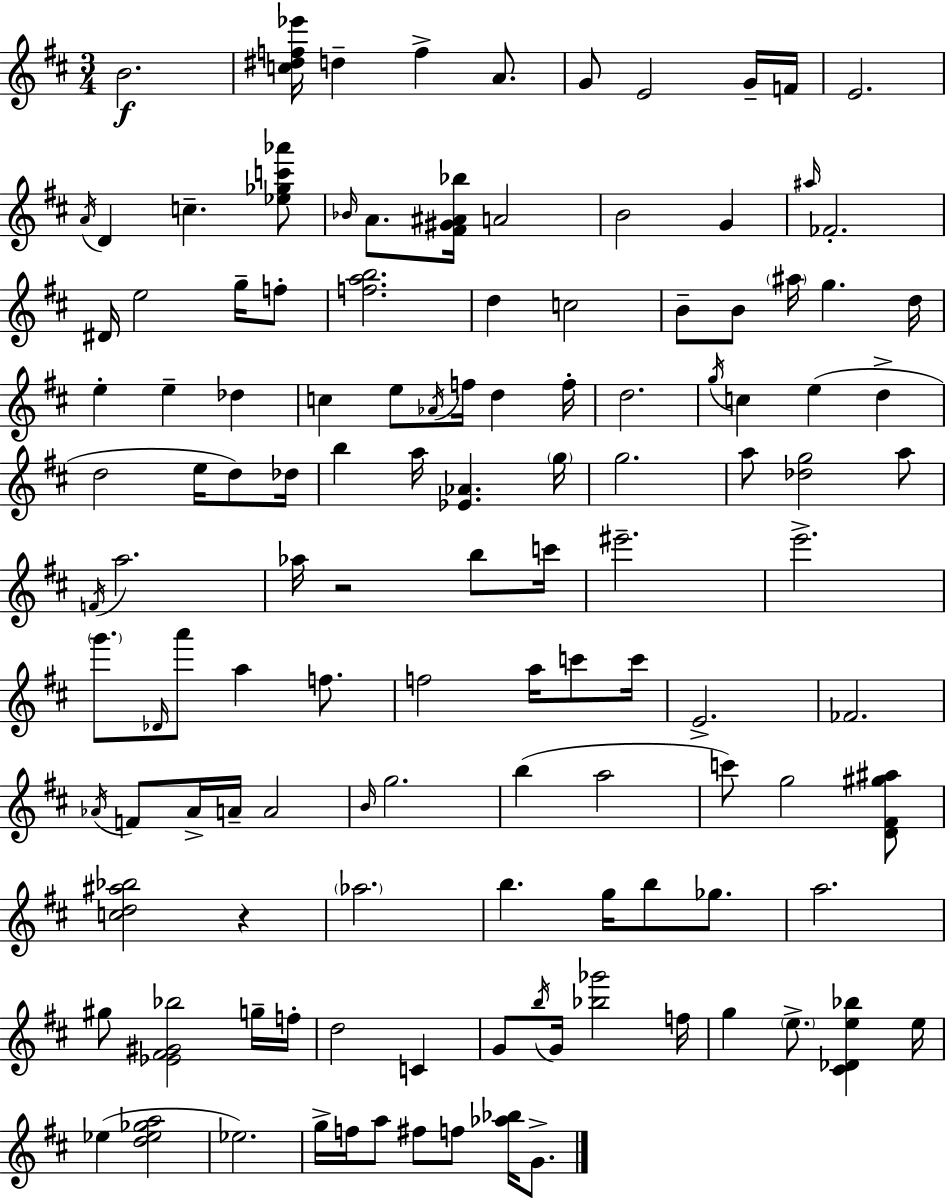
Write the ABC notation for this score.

X:1
T:
M:3/4
L:1/8
K:D
!f!B6 | [=c^d=f_e']/2 !tenuto!=d2 !accent!=f2 A3/2 | G E4 !tenuto!G/2 =F/2 | E6 |
{/A/2} D2 !tenuto!=c3 [_e_g=c'_a'] | {_B/2} A3/2 [F^G^A_b]/2 =A4 | B4 G2 | {^a/2} ._F6 |
^D/2 e4 !tenuto!g/2 .=f | [=fab]6 | d2 =c4 | !tenuto!B B ^a/2 g3 d/2 |
.e2 !tenuto!e2 _d2 | =c2 e {/_A/2} =f/2 d2 .=f/2 | d6 | {/g/2} =c2 (e2 !accent!d2 |
d4 e/2 d) _d/2 | b2 a/2 [_E_A]3 g/2 | g6 | a [_dg]4 a |
{/=F/2} a6 | _a/2 z4 b =c'/2 | !tenuto!^e'6 | !accent!e'6 |
g'3/2 {_D/2} a' a2 =f3/2 | =f4 a/2 =c' =c'/2 | !accent!E6 | _F6 |
{/_A/2} =F !accent!_A/2 !tenuto!=A/2 =A4 | {B/2} g6 | (b2 a4 | =c') g4 [DF^g^a] |
[=cd^a_b]4 z2 | _a6 | b3 g/2 b _g3/2 | a6 |
^g [_EF^G_b]4 !tenuto!=g/2 .=f/2 | d4 =C2 | G {/b/2} G/2 [_b_g']4 =f/2 | g2 !accent!e3/2 [C_De_b]2 e/2 |
(_e2 [d_e_ga]4 | _e6) | !accent!g/2 =f/2 a ^f =f [_a_b]/2 !accent!G3/2 |]